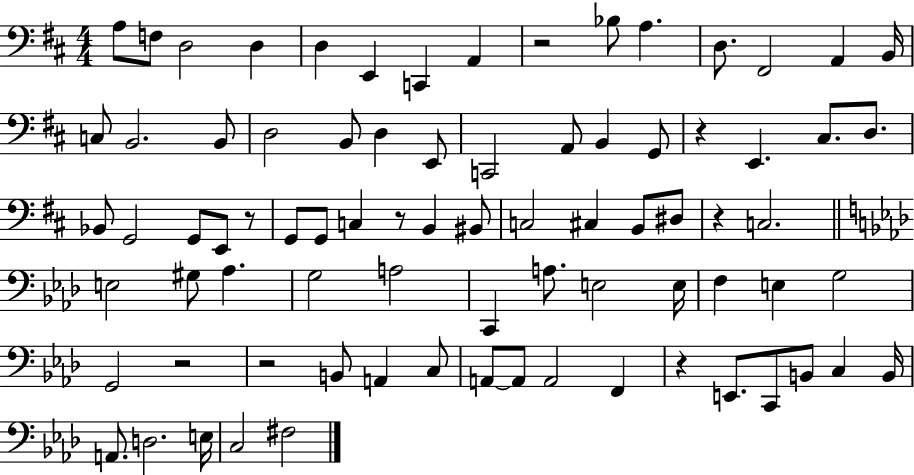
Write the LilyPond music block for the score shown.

{
  \clef bass
  \numericTimeSignature
  \time 4/4
  \key d \major
  a8 f8 d2 d4 | d4 e,4 c,4 a,4 | r2 bes8 a4. | d8. fis,2 a,4 b,16 | \break c8 b,2. b,8 | d2 b,8 d4 e,8 | c,2 a,8 b,4 g,8 | r4 e,4. cis8. d8. | \break bes,8 g,2 g,8 e,8 r8 | g,8 g,8 c4 r8 b,4 bis,8 | c2 cis4 b,8 dis8 | r4 c2. | \break \bar "||" \break \key f \minor e2 gis8 aes4. | g2 a2 | c,4 a8. e2 e16 | f4 e4 g2 | \break g,2 r2 | r2 b,8 a,4 c8 | a,8~ a,8 a,2 f,4 | r4 e,8. c,8 b,8 c4 b,16 | \break a,8. d2. e16 | c2 fis2 | \bar "|."
}